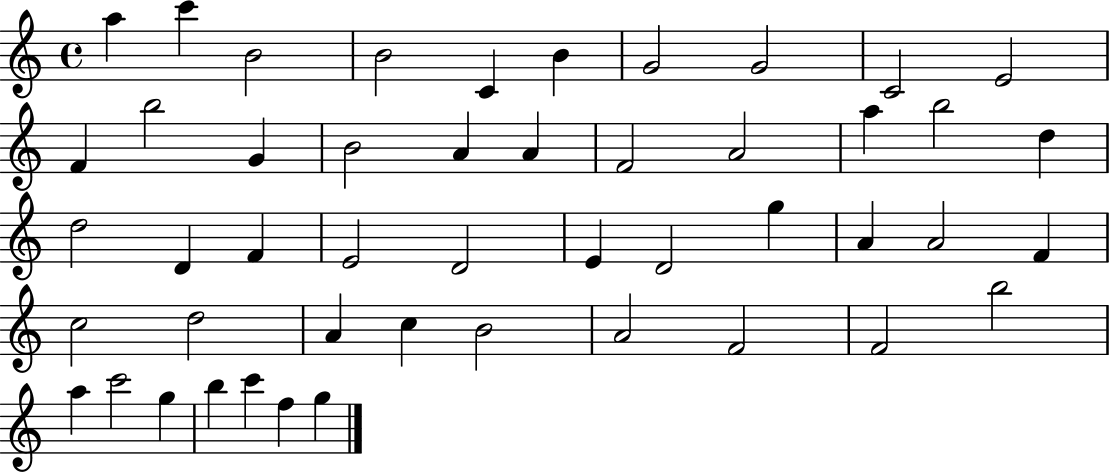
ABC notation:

X:1
T:
M:C
L:1/8
K:C
a2 c'2 B4 | B4 C2 B2 | G4 G4 | C4 E4 |
F2 b4 G2 | B4 A2 A2 | F4 A4 | a2 b4 d2 |
d4 D2 F2 | E4 D4 | E2 D4 g2 | A2 A4 F2 |
c4 d4 | A2 c2 B4 | A4 F4 | F4 b4 |
a2 c'4 g2 | b2 c'2 f2 g2 |]